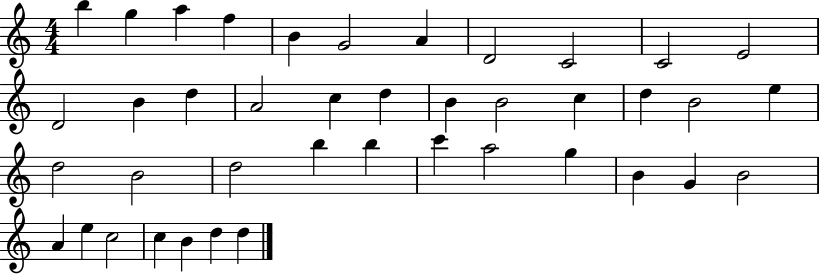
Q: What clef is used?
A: treble